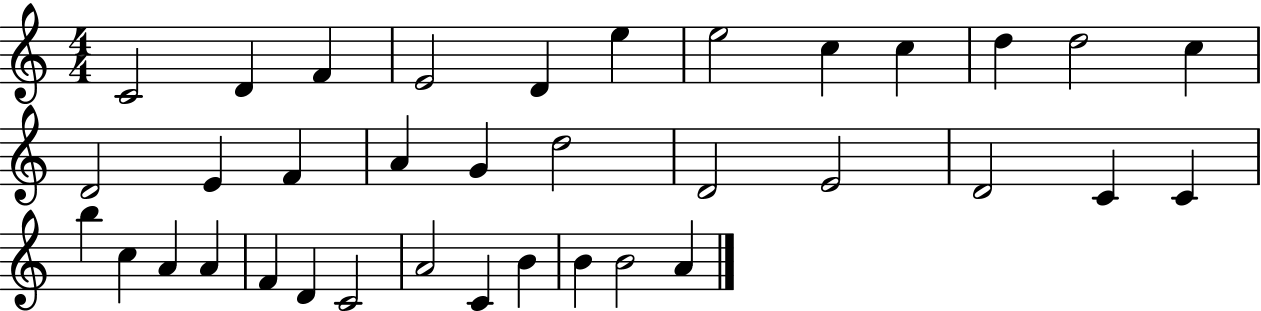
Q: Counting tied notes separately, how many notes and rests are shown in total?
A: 36